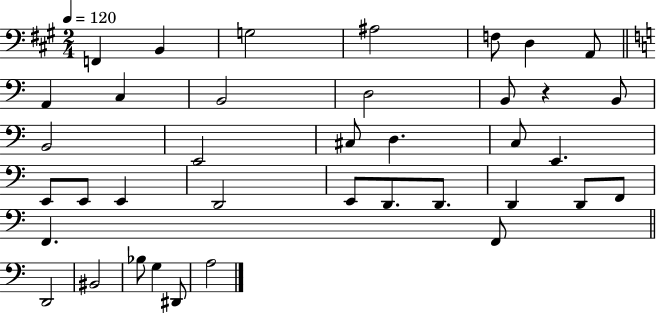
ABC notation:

X:1
T:
M:2/4
L:1/8
Q:1/4=120
K:A clef=bass
=F,,2 B,,2 | =G,4 | ^A,4 | =F, D,2 A,, ||
K:C clef=bass
A,,2 C,2 | B,,4 | D,4 | B,, z2 B,, |
B,,4 | E,,4 | ^C, D,3 | C, E,,3 |
E,, E,, E,,2 | D,,4 | E,, D,,3/2 D,,3/2 | D,,2 D,, F,, |
F,,3 F,, ||
K:Am clef=bass
D,,4 | ^B,,4 | _B, G,2 ^D,, | A,4 |]